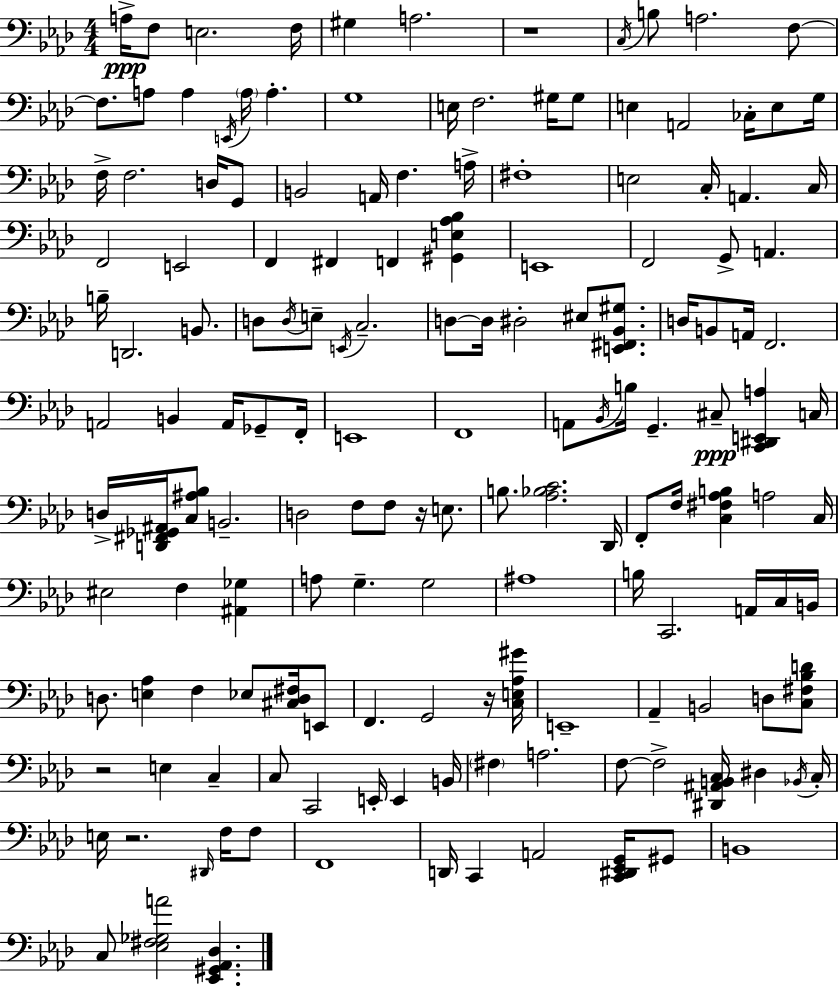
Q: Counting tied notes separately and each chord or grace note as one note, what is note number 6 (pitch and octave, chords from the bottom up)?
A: A3